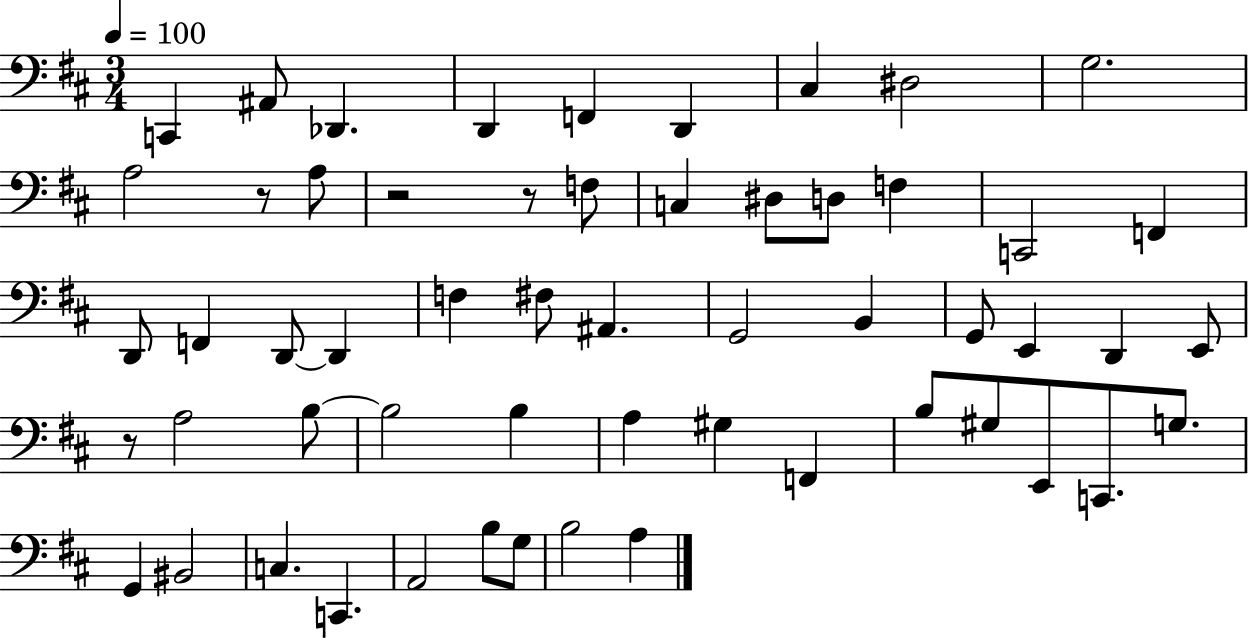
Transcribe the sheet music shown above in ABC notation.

X:1
T:
M:3/4
L:1/8
Q:1/4=100
K:D clef=bass
=C,,2 ^A,, _D,,3 | D,,2 =F,,2 D,,2 | C,2 ^D,4 | G,6 |
A,4 z A, | z4 z =F, | =C,2 ^D, =D, =F,2 | =C,,4 =F,,2 |
D,, =F,,2 D,,- D,,2 | =F,2 ^F, ^A,,3 | G,,4 B,,2 | G,, E,,2 D,,2 E,, |
z A,4 B,- | B,4 B,2 | A,2 ^G,2 =F,,2 | B, ^G, E,, =C,,3/2 =G,3/2 |
G,,2 ^B,,4 | =C,3 =C,,3 | A,,4 B, G, | B,4 A,2 |]